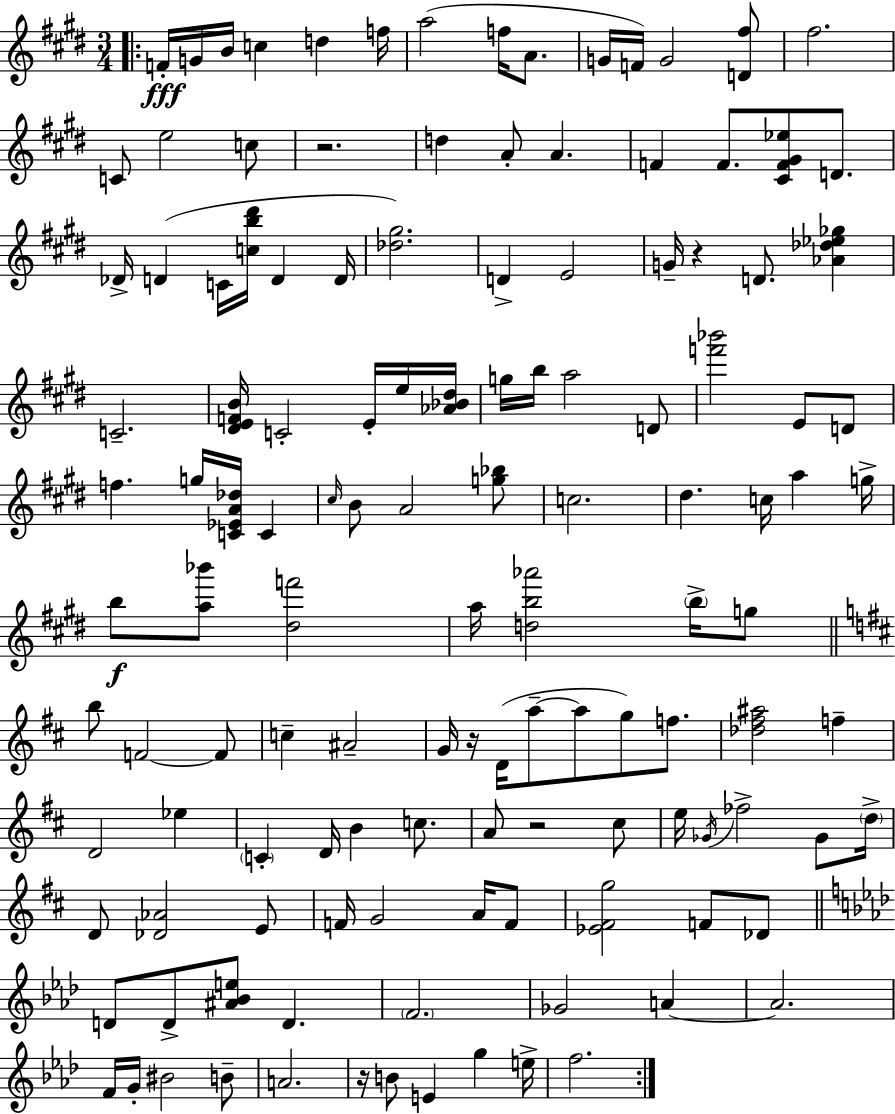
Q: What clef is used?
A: treble